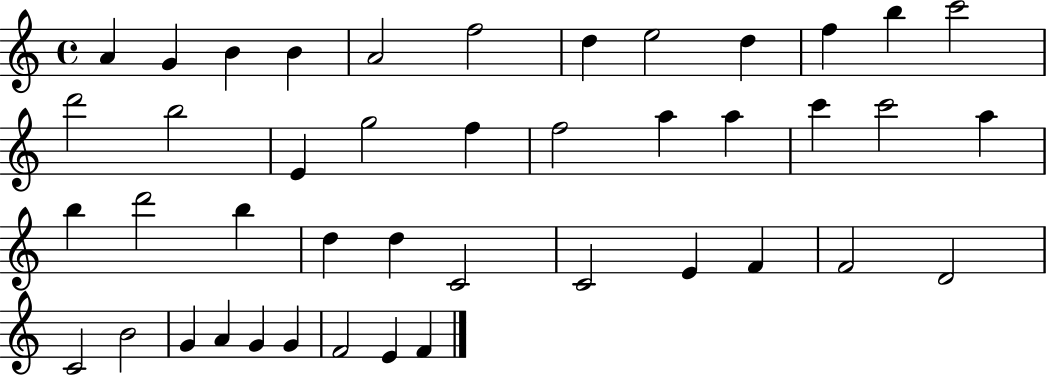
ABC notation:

X:1
T:
M:C
L:1/8
K:C
A2 G2 B2 B2 | A4 f4 | d2 e4 d2 | f2 b2 c'4 |
d'4 b4 | E2 g4 f2 | f4 a2 a2 | c'2 c'4 a2 |
b2 d'4 b2 | d2 d2 C4 | C4 E2 F2 | F4 D4 |
C4 B4 | G2 A2 G2 G2 | F4 E2 F2 |]